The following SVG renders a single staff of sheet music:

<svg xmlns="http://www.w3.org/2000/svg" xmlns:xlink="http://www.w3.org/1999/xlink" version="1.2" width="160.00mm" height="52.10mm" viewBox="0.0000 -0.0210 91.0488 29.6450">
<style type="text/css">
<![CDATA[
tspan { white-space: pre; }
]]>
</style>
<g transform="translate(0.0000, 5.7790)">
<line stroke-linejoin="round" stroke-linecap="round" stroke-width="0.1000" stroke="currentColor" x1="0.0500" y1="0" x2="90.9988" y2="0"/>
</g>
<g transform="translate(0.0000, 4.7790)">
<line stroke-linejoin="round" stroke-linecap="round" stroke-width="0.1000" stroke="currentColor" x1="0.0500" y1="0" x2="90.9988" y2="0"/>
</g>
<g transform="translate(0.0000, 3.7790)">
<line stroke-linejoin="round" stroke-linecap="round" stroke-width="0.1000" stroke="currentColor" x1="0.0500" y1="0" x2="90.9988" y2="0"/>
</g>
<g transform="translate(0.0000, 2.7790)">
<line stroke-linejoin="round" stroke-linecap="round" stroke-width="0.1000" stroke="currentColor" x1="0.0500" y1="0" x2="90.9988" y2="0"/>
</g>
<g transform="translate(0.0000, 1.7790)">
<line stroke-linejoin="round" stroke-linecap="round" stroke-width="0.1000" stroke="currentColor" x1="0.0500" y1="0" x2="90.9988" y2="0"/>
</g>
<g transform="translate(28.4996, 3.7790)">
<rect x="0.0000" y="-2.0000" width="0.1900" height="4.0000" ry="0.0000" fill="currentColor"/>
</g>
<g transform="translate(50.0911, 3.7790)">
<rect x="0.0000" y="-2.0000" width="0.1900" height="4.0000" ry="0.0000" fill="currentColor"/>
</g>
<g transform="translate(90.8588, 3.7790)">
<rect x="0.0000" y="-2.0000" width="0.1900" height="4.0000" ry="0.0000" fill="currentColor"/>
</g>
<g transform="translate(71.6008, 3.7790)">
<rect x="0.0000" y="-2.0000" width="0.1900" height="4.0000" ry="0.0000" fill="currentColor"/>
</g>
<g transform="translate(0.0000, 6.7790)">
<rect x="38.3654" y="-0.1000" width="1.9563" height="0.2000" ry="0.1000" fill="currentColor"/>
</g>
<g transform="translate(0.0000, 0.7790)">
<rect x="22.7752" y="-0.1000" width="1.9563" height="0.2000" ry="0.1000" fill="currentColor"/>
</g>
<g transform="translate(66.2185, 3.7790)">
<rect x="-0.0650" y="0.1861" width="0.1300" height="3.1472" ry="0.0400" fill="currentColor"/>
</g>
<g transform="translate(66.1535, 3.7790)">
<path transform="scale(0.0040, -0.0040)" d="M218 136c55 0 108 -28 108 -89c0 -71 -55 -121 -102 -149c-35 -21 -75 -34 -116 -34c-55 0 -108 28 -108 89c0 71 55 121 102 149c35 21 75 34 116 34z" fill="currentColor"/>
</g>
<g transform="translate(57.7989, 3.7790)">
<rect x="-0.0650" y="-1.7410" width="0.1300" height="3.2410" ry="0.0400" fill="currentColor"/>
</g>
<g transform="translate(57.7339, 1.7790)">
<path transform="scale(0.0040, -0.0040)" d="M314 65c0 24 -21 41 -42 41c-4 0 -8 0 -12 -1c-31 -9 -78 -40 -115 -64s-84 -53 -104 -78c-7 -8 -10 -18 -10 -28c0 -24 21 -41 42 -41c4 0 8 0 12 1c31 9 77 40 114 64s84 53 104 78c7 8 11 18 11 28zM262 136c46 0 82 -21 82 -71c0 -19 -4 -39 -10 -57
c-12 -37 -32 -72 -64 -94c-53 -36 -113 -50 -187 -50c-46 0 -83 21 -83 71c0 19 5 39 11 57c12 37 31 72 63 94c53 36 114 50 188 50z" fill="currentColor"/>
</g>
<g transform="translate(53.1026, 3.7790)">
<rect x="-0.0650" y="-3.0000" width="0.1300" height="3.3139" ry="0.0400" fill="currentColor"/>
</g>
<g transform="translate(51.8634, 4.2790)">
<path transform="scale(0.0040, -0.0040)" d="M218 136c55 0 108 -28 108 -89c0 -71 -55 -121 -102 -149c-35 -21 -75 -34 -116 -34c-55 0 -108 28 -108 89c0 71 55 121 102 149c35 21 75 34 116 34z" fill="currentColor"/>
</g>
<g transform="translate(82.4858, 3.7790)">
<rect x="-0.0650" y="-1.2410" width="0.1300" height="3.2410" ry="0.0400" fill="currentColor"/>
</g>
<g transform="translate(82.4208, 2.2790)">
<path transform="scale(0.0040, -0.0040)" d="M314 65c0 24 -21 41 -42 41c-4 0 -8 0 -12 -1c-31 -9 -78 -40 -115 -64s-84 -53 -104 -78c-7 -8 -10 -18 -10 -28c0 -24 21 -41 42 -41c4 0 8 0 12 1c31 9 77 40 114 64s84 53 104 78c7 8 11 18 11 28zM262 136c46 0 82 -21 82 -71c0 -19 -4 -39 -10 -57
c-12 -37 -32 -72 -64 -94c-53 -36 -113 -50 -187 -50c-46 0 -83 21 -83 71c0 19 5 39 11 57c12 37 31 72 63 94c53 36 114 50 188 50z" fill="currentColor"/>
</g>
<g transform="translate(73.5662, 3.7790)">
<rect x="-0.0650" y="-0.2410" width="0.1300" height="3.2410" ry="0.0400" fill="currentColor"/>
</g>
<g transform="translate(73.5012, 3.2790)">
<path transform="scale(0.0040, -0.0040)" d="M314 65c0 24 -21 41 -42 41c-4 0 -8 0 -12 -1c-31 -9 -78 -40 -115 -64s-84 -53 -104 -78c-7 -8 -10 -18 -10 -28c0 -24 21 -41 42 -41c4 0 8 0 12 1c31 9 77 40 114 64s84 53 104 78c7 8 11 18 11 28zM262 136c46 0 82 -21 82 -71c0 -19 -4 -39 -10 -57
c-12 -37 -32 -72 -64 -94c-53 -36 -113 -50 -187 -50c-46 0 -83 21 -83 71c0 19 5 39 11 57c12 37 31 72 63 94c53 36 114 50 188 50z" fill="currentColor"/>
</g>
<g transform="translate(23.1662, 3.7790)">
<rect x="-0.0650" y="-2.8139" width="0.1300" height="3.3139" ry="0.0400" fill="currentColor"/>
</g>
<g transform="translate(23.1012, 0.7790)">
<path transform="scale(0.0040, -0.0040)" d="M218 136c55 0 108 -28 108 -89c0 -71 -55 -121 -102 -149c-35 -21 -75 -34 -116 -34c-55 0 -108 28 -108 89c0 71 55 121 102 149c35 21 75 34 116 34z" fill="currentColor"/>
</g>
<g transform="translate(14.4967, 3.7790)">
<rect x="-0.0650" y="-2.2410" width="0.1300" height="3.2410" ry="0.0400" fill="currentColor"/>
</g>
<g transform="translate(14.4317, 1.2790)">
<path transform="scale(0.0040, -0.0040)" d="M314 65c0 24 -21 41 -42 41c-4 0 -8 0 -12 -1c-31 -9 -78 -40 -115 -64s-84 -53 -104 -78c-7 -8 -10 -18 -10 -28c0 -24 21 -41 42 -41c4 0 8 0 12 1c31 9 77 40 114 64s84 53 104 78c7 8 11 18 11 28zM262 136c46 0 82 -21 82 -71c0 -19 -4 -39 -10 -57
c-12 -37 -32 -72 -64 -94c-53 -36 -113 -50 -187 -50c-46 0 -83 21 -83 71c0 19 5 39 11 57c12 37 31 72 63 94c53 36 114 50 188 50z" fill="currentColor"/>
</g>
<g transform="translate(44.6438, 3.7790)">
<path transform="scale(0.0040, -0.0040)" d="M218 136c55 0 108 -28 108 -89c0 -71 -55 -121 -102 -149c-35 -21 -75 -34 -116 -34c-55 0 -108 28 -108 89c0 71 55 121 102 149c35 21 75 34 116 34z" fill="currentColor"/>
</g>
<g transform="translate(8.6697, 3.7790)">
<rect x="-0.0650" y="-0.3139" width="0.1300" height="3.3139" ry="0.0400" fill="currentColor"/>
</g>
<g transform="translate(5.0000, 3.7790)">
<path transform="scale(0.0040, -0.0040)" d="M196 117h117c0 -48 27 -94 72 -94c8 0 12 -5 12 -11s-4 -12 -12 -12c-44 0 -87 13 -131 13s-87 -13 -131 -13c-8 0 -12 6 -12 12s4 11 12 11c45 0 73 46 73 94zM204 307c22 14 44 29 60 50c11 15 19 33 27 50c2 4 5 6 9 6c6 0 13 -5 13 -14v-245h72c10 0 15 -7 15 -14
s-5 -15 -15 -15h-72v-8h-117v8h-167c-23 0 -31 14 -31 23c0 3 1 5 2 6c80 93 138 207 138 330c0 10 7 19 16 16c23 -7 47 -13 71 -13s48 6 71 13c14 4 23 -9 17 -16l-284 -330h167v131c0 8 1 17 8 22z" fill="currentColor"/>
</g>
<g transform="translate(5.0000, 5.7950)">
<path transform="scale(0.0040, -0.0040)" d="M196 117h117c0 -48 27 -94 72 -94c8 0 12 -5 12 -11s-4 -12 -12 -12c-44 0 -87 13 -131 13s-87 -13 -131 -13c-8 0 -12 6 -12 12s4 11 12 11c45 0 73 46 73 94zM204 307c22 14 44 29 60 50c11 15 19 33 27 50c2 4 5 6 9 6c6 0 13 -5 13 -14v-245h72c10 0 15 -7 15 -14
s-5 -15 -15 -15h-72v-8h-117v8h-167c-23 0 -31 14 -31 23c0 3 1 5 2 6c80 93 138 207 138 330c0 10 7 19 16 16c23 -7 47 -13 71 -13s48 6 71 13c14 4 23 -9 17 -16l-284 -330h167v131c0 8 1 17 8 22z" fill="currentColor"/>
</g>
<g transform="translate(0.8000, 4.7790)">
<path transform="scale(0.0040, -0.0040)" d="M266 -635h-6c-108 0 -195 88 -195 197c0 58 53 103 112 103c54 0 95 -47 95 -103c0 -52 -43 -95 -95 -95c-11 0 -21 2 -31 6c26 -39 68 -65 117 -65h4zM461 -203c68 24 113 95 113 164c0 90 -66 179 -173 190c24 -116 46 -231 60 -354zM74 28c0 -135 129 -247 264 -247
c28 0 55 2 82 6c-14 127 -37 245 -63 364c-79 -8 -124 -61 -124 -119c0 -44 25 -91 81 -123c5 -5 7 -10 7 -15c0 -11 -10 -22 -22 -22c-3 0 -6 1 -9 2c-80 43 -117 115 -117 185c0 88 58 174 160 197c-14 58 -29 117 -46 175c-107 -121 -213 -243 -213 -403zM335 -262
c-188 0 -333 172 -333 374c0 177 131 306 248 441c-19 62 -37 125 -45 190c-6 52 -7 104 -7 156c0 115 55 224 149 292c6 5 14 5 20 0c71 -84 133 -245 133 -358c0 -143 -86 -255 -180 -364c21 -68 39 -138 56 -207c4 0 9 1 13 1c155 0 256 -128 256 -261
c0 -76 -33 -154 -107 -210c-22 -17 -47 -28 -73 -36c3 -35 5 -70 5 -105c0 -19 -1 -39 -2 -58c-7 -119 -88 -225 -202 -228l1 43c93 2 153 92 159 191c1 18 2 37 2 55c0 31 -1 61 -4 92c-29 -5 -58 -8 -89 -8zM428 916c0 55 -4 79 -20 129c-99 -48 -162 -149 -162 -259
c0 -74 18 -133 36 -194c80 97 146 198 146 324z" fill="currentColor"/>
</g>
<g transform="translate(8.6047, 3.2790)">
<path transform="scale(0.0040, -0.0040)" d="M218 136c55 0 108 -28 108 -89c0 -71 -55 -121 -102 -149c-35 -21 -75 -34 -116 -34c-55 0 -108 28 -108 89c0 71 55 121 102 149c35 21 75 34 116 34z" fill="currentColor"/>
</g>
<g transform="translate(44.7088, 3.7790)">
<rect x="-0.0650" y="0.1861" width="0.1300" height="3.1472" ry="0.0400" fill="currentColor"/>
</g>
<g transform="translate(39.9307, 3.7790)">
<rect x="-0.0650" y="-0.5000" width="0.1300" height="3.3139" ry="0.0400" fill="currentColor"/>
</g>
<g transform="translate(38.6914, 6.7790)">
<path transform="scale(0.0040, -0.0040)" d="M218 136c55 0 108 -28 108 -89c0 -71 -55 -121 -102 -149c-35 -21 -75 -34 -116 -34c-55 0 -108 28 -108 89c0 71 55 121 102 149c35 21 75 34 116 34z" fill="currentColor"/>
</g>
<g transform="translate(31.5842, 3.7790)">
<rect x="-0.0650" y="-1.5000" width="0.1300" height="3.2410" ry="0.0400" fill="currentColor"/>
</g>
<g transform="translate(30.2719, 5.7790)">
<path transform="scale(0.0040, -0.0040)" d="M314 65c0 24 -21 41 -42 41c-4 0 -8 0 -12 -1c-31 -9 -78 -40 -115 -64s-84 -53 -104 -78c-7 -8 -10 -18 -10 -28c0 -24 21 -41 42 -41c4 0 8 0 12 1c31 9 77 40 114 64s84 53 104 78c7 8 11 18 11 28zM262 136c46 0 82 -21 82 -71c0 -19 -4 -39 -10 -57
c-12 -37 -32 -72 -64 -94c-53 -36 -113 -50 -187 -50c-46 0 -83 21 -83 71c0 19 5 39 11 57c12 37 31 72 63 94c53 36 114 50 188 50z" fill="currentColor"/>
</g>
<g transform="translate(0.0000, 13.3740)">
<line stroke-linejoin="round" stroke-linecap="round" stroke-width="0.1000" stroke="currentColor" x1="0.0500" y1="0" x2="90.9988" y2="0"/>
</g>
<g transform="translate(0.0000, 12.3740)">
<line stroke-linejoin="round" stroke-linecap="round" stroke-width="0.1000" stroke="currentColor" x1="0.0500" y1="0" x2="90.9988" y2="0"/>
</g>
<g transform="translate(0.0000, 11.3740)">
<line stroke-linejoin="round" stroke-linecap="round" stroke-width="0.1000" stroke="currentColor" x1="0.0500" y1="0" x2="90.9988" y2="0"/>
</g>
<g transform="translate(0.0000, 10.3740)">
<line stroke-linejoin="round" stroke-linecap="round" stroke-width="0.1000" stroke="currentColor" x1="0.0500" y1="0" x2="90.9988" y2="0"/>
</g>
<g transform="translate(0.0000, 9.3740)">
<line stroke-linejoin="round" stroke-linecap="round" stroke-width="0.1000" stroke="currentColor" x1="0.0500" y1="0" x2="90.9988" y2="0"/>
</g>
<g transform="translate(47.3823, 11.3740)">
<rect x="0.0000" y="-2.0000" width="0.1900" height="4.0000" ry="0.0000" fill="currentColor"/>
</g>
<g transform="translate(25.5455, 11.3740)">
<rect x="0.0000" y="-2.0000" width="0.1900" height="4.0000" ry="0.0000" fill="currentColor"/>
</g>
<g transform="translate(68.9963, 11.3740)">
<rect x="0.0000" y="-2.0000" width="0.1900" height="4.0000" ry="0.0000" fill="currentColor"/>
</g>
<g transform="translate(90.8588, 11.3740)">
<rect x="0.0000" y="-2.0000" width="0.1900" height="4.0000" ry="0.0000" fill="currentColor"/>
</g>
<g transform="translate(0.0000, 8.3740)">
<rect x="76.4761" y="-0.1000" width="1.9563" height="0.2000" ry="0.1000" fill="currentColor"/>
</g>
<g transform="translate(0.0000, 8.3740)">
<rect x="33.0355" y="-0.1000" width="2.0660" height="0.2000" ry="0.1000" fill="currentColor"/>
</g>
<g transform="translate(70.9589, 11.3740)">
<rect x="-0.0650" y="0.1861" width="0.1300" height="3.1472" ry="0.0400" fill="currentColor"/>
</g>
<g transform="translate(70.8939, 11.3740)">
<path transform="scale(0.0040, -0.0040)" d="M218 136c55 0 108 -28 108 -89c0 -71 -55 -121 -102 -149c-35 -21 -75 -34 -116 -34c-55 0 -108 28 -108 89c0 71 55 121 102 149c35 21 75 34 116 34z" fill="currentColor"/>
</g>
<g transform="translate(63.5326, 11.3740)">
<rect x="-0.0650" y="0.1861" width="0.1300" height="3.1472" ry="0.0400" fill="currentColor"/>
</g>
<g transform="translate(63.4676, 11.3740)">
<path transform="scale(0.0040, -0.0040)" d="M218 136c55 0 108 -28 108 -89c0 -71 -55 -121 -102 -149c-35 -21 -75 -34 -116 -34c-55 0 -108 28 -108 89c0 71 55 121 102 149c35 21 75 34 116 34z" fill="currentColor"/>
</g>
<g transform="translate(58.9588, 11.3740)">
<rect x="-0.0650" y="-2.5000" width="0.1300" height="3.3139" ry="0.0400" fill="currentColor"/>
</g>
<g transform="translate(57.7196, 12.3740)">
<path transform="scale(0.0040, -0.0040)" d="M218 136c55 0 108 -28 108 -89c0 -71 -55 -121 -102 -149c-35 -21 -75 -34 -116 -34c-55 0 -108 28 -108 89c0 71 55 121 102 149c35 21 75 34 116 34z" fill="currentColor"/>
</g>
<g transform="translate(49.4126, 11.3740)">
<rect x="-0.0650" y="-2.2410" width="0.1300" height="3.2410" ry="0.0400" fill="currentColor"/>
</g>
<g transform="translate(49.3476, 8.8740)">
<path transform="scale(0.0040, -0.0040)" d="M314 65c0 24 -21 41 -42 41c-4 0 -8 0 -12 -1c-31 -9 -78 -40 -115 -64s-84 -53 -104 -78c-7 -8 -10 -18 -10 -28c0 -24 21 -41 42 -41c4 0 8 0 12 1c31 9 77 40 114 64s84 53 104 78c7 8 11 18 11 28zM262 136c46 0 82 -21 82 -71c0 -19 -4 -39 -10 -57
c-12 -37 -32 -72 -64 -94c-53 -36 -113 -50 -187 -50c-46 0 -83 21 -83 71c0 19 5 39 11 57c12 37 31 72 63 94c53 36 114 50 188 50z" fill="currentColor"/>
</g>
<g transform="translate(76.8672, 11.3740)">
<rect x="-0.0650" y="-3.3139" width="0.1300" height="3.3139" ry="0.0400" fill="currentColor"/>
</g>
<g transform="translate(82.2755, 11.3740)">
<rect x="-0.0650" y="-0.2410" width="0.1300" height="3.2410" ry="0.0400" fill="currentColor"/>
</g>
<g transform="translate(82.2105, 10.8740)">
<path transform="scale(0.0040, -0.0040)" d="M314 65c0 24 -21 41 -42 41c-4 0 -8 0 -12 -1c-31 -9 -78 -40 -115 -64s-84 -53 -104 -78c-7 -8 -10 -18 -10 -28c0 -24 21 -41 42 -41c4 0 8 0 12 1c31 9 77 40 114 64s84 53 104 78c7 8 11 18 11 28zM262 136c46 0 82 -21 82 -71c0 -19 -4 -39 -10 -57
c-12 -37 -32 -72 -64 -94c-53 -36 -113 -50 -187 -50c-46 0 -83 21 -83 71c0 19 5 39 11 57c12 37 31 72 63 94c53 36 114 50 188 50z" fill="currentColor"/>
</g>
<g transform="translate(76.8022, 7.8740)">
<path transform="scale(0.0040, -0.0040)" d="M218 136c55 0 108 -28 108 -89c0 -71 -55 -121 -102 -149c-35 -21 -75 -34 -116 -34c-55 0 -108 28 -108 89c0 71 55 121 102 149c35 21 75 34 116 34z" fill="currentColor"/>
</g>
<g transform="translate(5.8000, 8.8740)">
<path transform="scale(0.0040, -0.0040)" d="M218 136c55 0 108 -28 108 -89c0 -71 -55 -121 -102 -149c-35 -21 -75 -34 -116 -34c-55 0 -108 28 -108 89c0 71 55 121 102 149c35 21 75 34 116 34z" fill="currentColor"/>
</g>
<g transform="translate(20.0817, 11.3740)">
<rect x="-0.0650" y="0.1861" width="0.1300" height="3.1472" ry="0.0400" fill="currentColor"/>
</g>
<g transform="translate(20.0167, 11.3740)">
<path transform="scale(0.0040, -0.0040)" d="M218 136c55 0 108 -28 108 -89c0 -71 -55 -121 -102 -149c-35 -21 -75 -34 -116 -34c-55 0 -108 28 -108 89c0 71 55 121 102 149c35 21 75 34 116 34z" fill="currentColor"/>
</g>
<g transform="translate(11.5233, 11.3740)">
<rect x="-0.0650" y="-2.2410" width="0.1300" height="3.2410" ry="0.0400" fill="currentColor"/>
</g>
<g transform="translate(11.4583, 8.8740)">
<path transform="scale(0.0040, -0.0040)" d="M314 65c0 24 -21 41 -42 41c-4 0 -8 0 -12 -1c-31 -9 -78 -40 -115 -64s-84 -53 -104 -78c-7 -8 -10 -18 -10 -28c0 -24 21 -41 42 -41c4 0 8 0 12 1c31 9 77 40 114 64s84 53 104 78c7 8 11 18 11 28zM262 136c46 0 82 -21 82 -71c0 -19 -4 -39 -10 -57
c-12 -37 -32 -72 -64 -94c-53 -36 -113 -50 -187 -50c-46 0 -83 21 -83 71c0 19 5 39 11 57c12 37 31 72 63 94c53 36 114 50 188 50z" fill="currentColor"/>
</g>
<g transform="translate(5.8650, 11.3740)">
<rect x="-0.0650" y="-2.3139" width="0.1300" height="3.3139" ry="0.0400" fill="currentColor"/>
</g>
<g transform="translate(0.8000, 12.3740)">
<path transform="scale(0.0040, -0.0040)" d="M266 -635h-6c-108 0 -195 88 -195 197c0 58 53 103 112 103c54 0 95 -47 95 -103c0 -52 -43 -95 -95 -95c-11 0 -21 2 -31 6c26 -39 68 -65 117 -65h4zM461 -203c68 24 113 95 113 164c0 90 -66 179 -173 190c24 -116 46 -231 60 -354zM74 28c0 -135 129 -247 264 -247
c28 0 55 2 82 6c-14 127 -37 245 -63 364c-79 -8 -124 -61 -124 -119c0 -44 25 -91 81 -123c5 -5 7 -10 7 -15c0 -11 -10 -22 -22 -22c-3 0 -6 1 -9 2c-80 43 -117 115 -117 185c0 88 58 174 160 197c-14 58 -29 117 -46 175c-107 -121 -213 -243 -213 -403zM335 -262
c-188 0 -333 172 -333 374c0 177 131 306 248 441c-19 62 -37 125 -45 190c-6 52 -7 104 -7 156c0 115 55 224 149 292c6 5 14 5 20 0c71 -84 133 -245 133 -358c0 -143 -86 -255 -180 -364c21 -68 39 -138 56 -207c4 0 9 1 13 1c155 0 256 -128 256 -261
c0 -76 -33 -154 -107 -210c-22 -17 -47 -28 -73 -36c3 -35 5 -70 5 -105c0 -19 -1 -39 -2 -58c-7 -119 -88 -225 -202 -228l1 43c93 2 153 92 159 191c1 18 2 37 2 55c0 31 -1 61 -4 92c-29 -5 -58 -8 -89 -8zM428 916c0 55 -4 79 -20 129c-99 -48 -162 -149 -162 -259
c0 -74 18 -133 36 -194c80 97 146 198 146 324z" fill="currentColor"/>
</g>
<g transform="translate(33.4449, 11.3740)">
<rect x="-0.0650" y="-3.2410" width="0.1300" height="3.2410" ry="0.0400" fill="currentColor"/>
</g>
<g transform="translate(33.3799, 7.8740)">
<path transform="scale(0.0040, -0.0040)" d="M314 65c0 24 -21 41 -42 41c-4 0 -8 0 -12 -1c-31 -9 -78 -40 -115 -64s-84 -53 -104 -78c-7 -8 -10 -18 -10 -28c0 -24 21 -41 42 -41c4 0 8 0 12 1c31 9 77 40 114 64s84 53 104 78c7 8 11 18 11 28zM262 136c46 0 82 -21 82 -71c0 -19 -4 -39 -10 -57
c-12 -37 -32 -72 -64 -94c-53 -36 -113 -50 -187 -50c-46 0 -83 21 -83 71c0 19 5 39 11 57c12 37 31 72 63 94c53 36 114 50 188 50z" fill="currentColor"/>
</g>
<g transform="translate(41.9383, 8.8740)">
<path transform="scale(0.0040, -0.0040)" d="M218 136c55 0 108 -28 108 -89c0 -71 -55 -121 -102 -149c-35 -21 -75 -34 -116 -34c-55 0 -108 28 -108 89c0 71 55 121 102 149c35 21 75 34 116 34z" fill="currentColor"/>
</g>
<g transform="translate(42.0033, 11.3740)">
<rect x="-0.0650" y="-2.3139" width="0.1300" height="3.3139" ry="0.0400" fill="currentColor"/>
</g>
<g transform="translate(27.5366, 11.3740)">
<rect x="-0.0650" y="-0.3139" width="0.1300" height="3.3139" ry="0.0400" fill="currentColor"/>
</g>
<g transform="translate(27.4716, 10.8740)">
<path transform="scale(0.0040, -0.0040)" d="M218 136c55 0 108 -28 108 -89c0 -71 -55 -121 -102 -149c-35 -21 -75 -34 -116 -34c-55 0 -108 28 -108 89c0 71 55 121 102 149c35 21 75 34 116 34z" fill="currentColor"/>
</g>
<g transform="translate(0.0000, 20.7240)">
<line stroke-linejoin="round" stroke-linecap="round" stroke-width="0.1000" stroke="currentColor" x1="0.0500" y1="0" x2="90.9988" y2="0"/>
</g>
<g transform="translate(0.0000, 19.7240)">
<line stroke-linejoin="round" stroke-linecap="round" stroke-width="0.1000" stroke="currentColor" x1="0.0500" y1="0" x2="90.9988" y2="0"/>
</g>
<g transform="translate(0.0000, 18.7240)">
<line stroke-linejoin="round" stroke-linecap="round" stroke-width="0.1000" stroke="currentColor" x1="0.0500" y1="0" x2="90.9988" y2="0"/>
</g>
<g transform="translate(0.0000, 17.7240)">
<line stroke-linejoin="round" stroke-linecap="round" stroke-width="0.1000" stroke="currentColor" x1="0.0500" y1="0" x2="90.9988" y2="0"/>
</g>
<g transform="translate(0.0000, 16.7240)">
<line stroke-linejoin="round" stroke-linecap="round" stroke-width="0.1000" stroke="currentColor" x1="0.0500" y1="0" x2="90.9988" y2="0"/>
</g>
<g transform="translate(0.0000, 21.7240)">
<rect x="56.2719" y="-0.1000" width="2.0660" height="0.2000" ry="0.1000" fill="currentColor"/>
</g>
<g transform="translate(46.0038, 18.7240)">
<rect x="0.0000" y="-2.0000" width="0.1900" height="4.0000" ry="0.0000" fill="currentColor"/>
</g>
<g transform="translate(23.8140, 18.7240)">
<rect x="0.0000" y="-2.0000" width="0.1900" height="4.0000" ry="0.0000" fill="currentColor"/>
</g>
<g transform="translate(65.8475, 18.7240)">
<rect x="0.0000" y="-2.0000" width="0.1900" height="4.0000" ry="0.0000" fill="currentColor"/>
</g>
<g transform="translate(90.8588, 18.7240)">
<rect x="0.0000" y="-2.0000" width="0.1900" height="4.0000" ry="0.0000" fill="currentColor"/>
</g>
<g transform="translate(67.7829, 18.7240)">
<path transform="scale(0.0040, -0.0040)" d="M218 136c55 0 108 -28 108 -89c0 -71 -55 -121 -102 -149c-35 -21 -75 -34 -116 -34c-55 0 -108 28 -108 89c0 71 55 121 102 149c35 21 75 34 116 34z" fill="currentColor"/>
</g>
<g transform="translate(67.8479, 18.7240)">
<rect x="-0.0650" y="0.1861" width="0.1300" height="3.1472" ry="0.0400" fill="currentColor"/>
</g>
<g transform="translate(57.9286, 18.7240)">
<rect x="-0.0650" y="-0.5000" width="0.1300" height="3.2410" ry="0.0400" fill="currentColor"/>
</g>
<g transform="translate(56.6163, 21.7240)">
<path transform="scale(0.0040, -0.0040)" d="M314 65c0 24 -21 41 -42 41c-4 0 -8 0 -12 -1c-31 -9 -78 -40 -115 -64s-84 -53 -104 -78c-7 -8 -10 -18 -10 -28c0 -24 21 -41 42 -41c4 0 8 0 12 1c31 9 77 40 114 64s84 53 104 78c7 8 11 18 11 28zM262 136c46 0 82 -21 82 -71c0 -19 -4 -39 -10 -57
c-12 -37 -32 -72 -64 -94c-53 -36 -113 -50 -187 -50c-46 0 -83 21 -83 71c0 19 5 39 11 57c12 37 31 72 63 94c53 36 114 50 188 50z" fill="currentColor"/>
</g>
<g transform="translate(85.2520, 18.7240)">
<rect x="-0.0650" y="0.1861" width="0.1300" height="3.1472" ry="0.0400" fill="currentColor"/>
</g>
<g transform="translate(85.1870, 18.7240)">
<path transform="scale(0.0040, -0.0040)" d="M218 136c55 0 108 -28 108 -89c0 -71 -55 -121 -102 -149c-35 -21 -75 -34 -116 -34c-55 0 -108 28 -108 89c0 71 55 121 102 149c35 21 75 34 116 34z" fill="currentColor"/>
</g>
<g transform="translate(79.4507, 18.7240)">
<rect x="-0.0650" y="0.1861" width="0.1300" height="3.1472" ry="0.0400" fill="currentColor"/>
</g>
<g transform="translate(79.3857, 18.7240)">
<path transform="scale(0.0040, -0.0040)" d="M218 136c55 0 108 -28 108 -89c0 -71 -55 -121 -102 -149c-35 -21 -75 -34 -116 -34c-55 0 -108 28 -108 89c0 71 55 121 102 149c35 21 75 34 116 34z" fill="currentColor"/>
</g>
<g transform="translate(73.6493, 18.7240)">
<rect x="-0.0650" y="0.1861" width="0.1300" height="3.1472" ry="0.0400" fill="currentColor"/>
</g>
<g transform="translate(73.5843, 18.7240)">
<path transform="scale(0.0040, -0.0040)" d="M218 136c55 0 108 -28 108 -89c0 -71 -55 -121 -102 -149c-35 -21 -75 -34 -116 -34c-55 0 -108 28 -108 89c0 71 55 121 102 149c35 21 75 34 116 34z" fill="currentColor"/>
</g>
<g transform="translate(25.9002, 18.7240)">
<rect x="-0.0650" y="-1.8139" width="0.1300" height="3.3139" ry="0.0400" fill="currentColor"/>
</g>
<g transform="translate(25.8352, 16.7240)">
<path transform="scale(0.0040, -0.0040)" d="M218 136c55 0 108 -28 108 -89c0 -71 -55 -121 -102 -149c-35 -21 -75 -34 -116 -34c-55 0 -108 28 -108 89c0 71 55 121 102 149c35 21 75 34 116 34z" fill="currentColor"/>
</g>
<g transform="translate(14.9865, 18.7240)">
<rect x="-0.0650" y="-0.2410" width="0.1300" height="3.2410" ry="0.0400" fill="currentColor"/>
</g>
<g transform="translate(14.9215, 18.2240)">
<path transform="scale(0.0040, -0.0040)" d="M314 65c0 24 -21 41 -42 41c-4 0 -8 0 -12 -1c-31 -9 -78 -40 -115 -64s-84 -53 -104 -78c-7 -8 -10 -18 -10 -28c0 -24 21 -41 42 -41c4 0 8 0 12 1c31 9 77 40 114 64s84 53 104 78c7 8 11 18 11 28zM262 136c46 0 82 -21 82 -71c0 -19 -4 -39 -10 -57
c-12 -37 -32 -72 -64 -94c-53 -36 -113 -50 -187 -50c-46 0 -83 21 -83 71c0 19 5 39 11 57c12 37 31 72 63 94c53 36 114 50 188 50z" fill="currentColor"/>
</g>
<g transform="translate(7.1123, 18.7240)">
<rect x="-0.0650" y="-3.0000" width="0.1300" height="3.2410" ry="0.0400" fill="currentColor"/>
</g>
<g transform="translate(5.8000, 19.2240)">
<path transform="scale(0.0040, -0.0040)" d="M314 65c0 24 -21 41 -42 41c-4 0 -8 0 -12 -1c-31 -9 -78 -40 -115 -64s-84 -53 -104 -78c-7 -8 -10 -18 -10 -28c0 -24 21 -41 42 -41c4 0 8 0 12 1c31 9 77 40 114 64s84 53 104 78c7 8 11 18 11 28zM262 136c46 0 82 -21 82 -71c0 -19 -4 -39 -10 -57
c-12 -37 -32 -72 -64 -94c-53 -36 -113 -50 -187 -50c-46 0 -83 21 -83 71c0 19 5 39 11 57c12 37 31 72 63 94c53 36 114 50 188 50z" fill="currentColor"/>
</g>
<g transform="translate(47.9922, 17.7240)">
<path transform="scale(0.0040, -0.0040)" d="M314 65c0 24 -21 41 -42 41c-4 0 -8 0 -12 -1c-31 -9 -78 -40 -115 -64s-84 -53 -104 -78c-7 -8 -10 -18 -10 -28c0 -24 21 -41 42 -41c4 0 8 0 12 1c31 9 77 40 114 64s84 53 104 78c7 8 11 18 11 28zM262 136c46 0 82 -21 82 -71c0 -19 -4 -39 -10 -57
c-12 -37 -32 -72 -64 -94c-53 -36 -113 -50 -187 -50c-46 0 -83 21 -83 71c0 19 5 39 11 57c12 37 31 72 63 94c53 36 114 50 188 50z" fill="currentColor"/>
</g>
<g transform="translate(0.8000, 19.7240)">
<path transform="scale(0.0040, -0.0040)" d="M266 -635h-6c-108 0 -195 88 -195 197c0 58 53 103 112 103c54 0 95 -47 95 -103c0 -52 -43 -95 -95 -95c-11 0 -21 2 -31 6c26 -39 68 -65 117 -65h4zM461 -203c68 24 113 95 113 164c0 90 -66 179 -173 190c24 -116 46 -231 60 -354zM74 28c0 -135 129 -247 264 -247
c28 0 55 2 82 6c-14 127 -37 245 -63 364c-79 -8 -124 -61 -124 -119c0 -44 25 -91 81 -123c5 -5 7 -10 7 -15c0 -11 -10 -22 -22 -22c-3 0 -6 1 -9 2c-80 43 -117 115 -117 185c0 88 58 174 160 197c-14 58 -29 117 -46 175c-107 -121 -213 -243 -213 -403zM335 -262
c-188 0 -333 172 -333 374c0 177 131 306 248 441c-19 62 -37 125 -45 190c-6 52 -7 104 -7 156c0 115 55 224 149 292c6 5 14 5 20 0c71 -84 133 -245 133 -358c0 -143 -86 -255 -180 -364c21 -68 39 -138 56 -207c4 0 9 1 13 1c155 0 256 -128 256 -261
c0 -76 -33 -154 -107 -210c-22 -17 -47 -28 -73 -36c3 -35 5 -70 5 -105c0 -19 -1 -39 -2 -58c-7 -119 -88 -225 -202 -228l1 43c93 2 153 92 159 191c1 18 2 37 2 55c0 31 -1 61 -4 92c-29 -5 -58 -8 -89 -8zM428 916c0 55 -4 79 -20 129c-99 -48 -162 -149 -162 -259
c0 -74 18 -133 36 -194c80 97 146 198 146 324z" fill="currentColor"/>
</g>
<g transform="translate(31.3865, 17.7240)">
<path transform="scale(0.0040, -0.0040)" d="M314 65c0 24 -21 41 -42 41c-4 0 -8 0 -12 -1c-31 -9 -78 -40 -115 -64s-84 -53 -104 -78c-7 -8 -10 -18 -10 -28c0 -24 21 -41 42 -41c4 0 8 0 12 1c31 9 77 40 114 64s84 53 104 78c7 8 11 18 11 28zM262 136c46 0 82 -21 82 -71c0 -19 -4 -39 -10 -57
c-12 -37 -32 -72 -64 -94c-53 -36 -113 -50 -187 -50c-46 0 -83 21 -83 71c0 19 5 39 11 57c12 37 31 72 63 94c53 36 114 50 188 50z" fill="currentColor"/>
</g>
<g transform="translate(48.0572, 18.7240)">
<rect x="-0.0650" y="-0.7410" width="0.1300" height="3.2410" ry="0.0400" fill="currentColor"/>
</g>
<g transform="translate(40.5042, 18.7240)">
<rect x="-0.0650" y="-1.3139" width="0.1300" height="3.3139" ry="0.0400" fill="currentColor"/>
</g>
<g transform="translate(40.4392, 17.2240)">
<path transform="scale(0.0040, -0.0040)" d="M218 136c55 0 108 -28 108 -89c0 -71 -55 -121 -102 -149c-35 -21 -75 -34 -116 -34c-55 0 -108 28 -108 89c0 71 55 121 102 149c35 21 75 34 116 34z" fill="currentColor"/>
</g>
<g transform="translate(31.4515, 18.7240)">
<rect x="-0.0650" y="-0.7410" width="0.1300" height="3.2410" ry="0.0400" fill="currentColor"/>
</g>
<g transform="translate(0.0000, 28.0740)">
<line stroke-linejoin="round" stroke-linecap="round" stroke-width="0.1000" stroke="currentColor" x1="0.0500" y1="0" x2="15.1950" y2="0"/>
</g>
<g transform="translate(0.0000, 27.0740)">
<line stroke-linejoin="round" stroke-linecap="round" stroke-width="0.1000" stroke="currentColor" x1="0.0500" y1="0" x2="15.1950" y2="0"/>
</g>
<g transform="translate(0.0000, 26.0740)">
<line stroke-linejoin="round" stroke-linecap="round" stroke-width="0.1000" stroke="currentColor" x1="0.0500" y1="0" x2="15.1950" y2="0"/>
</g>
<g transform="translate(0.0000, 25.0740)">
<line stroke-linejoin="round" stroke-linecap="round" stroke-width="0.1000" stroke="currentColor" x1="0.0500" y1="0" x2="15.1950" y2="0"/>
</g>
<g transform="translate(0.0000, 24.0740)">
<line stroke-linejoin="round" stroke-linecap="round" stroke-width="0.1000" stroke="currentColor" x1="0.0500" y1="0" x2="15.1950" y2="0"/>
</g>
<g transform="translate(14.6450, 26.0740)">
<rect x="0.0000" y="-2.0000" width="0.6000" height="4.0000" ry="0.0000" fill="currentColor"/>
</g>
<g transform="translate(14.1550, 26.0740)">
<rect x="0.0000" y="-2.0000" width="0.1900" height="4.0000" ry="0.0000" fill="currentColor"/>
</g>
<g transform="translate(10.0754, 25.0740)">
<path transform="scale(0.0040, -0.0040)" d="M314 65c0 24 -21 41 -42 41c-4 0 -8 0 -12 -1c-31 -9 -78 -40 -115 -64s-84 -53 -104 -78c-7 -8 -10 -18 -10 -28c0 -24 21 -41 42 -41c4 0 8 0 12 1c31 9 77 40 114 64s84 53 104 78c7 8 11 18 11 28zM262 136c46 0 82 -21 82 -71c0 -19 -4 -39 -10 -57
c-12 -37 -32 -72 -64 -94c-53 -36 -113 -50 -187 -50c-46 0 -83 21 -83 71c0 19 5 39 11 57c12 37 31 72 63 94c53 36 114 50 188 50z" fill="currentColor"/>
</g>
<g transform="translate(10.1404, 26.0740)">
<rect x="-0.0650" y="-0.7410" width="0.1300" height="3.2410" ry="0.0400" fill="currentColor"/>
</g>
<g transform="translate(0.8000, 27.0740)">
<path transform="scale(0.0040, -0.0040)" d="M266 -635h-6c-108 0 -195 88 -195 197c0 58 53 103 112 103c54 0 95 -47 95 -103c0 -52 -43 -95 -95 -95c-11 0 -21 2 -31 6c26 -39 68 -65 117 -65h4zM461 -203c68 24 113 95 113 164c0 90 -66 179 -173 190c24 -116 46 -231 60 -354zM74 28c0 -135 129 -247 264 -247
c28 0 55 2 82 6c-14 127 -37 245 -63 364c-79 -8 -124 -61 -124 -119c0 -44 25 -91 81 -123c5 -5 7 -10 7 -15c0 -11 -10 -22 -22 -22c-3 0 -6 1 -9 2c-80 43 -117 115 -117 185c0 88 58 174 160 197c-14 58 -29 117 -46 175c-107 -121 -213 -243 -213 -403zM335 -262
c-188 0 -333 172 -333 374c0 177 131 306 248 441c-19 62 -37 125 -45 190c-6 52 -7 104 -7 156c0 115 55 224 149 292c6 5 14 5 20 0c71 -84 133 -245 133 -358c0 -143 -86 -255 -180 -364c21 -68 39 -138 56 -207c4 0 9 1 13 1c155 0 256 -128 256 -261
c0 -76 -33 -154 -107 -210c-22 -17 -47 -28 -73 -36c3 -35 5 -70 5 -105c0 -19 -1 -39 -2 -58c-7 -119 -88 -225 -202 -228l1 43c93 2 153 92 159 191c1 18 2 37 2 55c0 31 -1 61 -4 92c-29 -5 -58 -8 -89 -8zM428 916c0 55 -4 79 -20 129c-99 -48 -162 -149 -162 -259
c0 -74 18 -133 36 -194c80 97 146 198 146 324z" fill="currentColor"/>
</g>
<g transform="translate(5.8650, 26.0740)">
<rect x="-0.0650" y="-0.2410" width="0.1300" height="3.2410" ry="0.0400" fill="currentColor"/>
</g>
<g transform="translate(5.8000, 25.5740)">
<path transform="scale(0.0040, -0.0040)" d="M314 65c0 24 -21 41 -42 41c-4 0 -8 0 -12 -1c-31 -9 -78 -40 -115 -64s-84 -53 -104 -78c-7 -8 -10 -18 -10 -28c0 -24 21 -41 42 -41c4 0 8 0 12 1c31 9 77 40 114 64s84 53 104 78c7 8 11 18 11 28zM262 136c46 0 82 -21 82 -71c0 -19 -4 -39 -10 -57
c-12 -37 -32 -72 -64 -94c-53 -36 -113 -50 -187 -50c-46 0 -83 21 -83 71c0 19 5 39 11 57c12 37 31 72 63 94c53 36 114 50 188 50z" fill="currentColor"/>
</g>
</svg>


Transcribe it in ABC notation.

X:1
T:
M:4/4
L:1/8
K:C
c2 g4 a2 | E4 C2 B2 | A2 f4 B2 | c4 e4 |
g2 g4 B2 | c2 b4 g2 | g4 G2 B2 | B2 b2 c4 |
A4 c4 | f2 d4 e2 | d4 C4 | B2 B2 B2 B2 |
c4 d4 |]